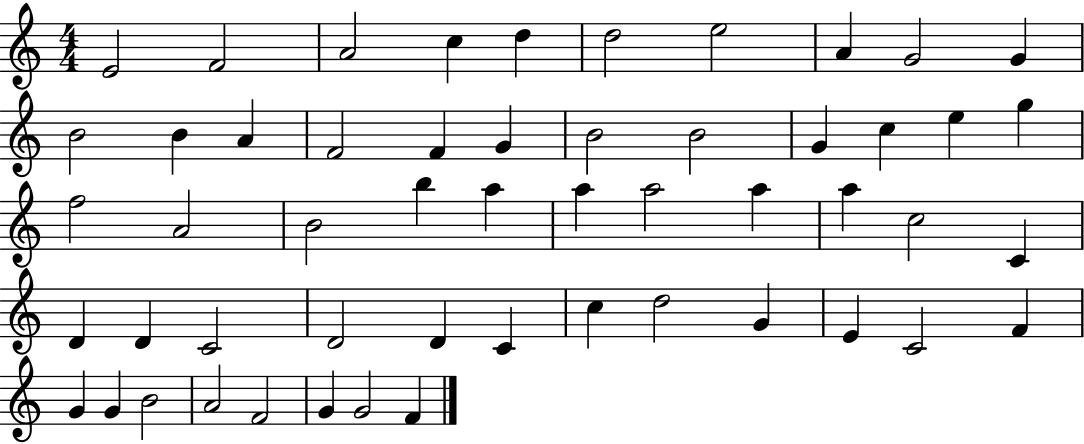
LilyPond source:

{
  \clef treble
  \numericTimeSignature
  \time 4/4
  \key c \major
  e'2 f'2 | a'2 c''4 d''4 | d''2 e''2 | a'4 g'2 g'4 | \break b'2 b'4 a'4 | f'2 f'4 g'4 | b'2 b'2 | g'4 c''4 e''4 g''4 | \break f''2 a'2 | b'2 b''4 a''4 | a''4 a''2 a''4 | a''4 c''2 c'4 | \break d'4 d'4 c'2 | d'2 d'4 c'4 | c''4 d''2 g'4 | e'4 c'2 f'4 | \break g'4 g'4 b'2 | a'2 f'2 | g'4 g'2 f'4 | \bar "|."
}